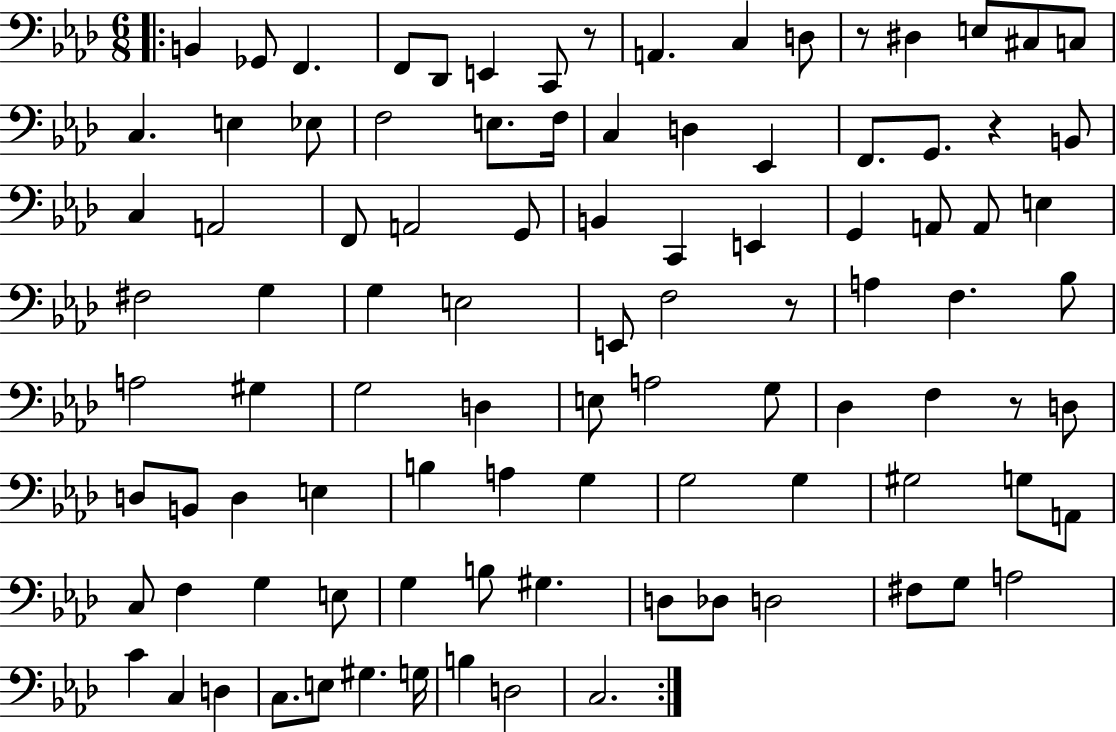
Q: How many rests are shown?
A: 5